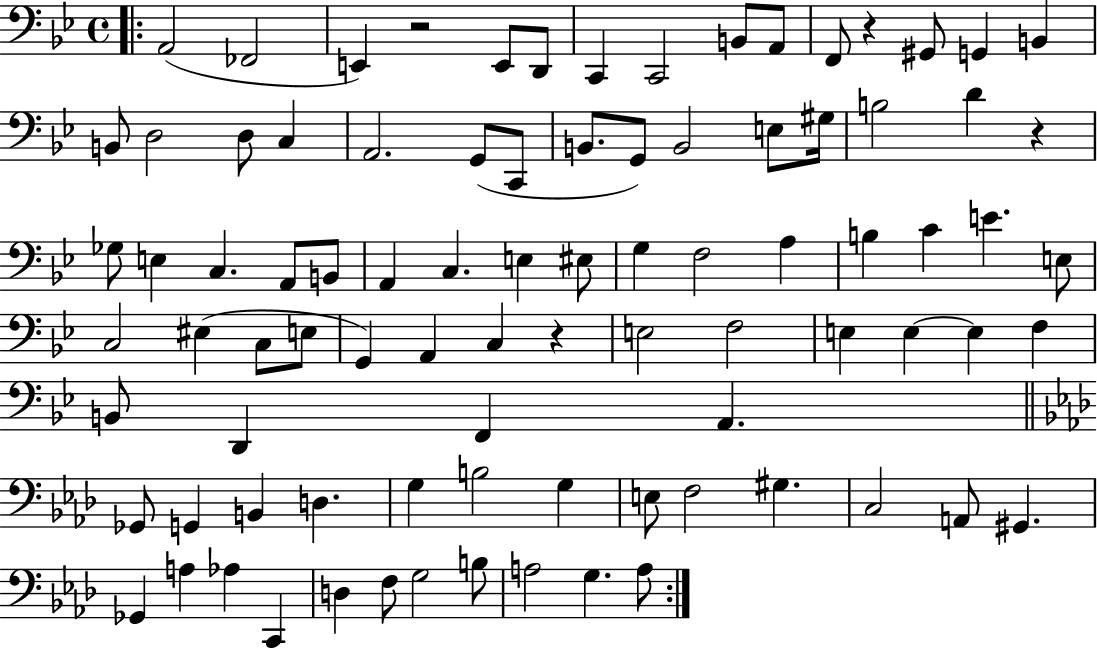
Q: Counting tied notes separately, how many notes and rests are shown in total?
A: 88